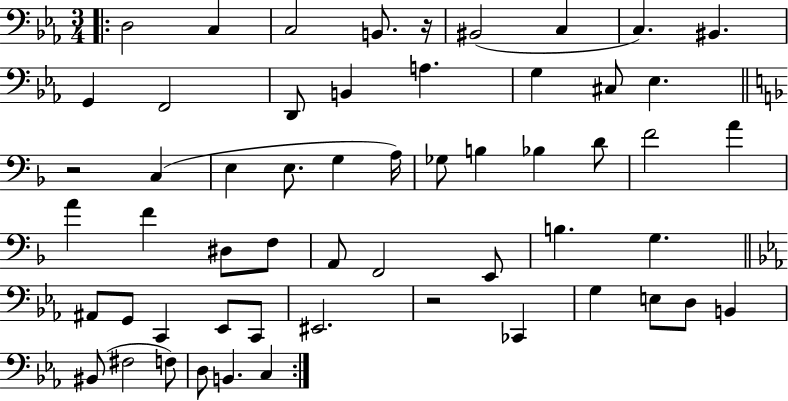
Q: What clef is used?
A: bass